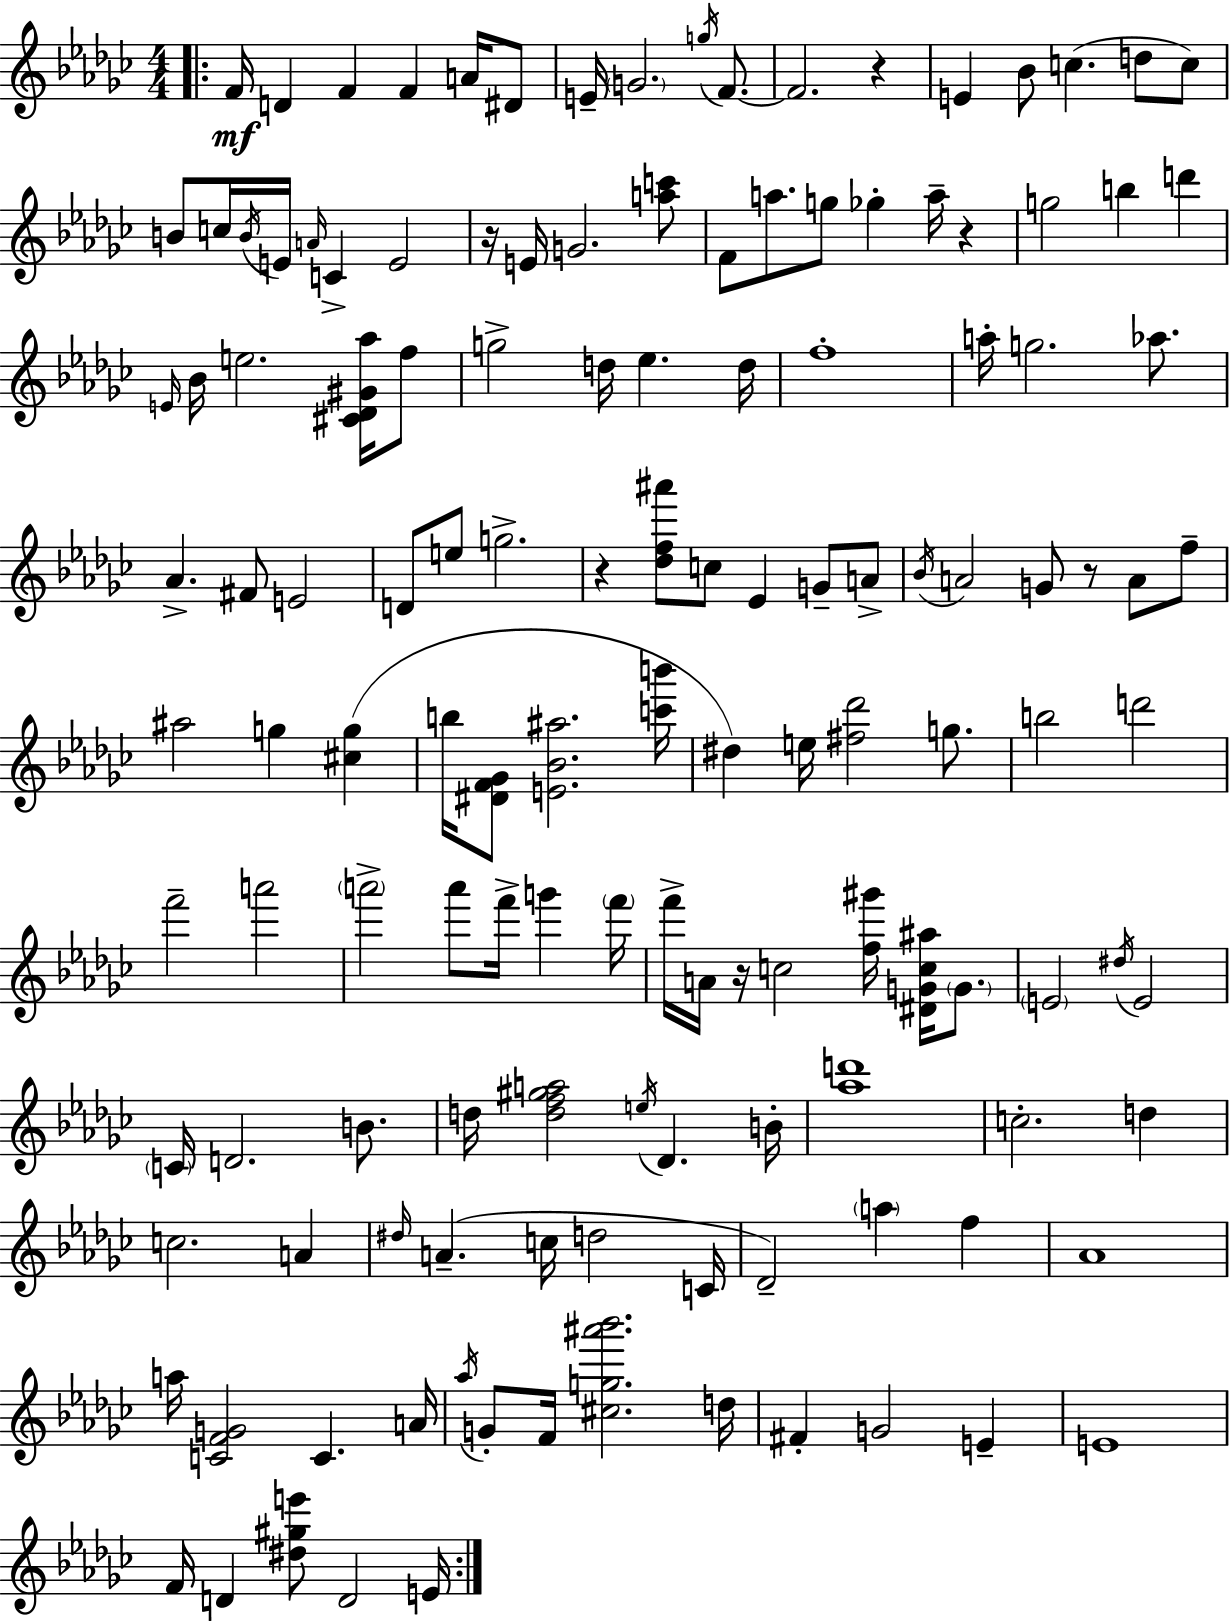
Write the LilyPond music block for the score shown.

{
  \clef treble
  \numericTimeSignature
  \time 4/4
  \key ees \minor
  \repeat volta 2 { \bar ".|:" f'16\mf d'4 f'4 f'4 a'16 dis'8 | e'16-- \parenthesize g'2. \acciaccatura { g''16 } f'8.~ | f'2. r4 | e'4 bes'8 c''4.( d''8 c''8) | \break b'8 c''16 \acciaccatura { b'16 } e'16 \grace { a'16 } c'4-> e'2 | r16 e'16 g'2. <a'' c'''>8 | f'8 a''8. g''8 ges''4-. a''16-- r4 | g''2 b''4 d'''4 | \break \grace { e'16 } bes'16 e''2. <cis' des' gis' aes''>16 f''8 | g''2-> d''16 ees''4. d''16 | f''1-. | a''16-. g''2. aes''8. | \break aes'4.-> fis'8 e'2 | d'8 e''8 g''2.-> | r4 <des'' f'' ais'''>8 c''8 ees'4 g'8-- a'8-> | \acciaccatura { bes'16 } a'2 g'8 r8 a'8 f''8-- | \break ais''2 g''4 <cis'' g''>4( | b''16 <dis' f' ges'>8 <e' bes' ais''>2. <c''' b'''>16 | dis''4) e''16 <fis'' des'''>2 g''8. | b''2 d'''2 | \break f'''2-- a'''2 | \parenthesize a'''2-> a'''8 f'''16-> g'''4 \parenthesize f'''16 | f'''16-> a'16 r16 c''2 <f'' gis'''>16 <dis' g' c'' ais''>16 \parenthesize g'8. | \parenthesize e'2 \acciaccatura { dis''16 } e'2 | \break \parenthesize c'16 d'2. b'8. | d''16 <d'' f'' gis'' a''>2 \acciaccatura { e''16 } des'4. b'16-. | <aes'' d'''>1 | c''2.-. d''4 | \break c''2. a'4 | \grace { dis''16 }( a'4.-- c''16 d''2 c'16 | des'2--) \parenthesize a''4 f''4 | aes'1 | \break a''16 <c' f' g'>2 c'4. a'16 | \acciaccatura { aes''16 } g'8-. f'16 <cis'' g'' ais''' bes'''>2. d''16 | fis'4-. g'2 e'4-- | e'1 | \break f'16 d'4 <dis'' gis'' e'''>8 d'2 e'16 | }
}